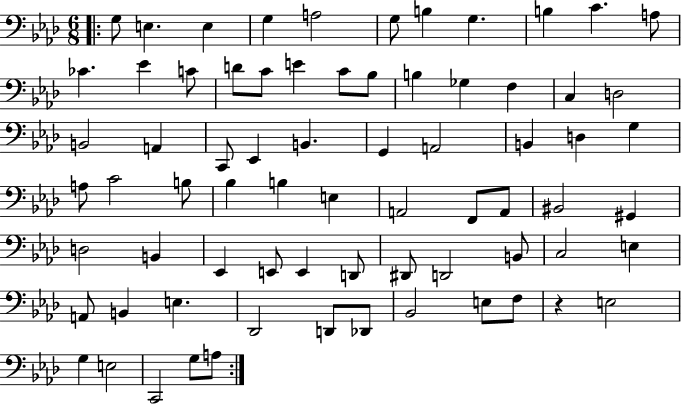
X:1
T:
M:6/8
L:1/8
K:Ab clef=bass
|: G, =E,3 =E,2 | G,2 =A,4 | G, =B,2 G,3 | =B,2 C3 =A, |
_C3 E2 =C | =D C =E2 C B, | =B,2 _G,2 F,2 | C,2 =D,4 |
=B,,4 =A,,2 | C,, E,,2 =B,,3 | G,,2 =A,,4 | =B,,2 =D,2 G,2 |
=A, C4 =B, | B,2 =B,2 =E,2 | =A,,4 F,, =A,, | ^B,,4 ^G,,2 |
=D,4 =B,,2 | E,,2 =E,, =E,,2 =D,, | ^D,, =D,,4 =B,, | C,4 =E,2 |
=A,, =B,,2 =E,3 | D,,4 =D,, _D,, | B,,4 =E, F, | z2 =E,4 |
G,2 =E,4 | C,,4 G, =A, :|